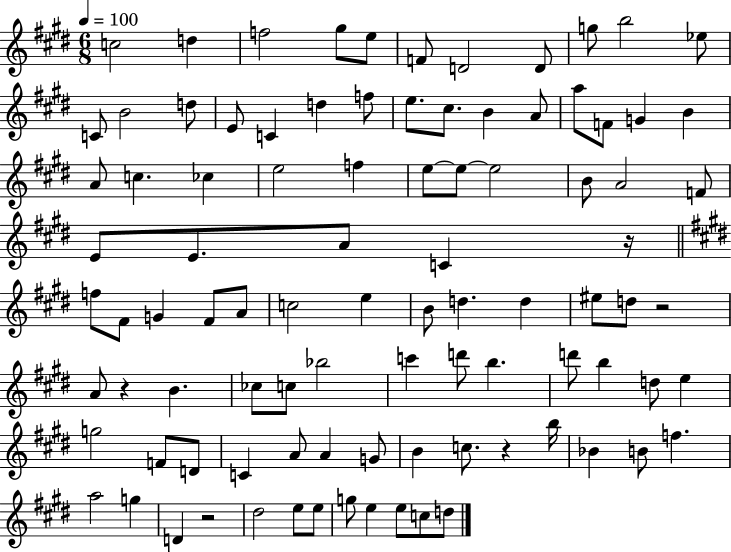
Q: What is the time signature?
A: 6/8